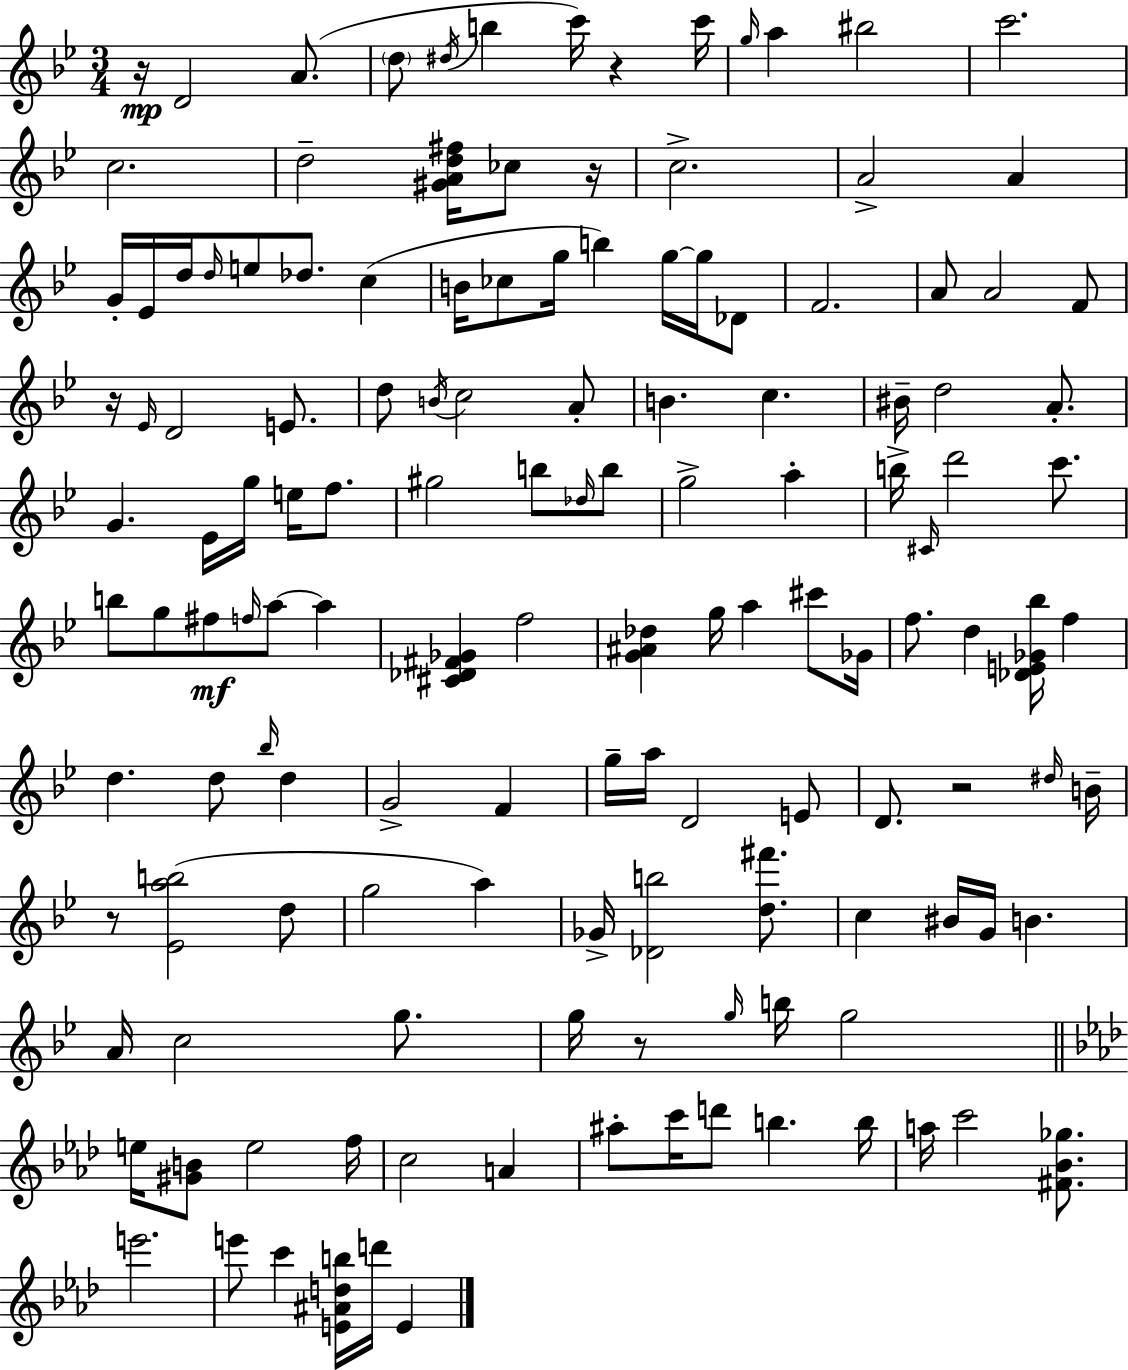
{
  \clef treble
  \numericTimeSignature
  \time 3/4
  \key g \minor
  r16\mp d'2 a'8.( | \parenthesize d''8 \acciaccatura { dis''16 } b''4 c'''16) r4 c'''16 | \grace { g''16 } a''4 bis''2 | c'''2. | \break c''2. | d''2-- <gis' a' d'' fis''>16 ces''8 r16 | c''2.-> | a'2-> a'4 | \break g'16-. ees'16 d''16 \grace { d''16 } e''8 des''8. c''4( | b'16 ces''8 g''16 b''4) g''16~ g''16 des'8 | f'2. | a'8 a'2 f'8 | \break r16 \grace { ees'16 } d'2 e'8. | d''8 \acciaccatura { b'16 } c''2 a'8-. | b'4. c''4. | bis'16-- d''2 a'8.-. | \break g'4. ees'16 g''16 e''16 f''8. | gis''2 b''8 \grace { des''16 } b''8 | g''2-> a''4-. | b''16-> \grace { cis'16 } d'''2 c'''8. | \break b''8 g''8 fis''8\mf \grace { f''16 } a''8~ a''4 | <cis' des' fis' ges'>4 f''2 | <g' ais' des''>4 g''16 a''4 cis'''8 ges'16 | f''8. d''4 <des' e' ges' bes''>16 f''4 | \break d''4. d''8 \grace { bes''16 } d''4 | g'2-> f'4 | g''16-- a''16 d'2 e'8 | d'8. r2 \grace { dis''16 } b'16-- | \break r8 <ees' a'' b''>2( d''8 | g''2 a''4) | ges'16-> <des' b''>2 <d'' fis'''>8. | c''4 bis'16 g'16 b'4. | \break a'16 c''2 g''8. | g''16 r8 \grace { g''16 } b''16 g''2 | \bar "||" \break \key aes \major e''16 <gis' b'>8 e''2 f''16 | c''2 a'4 | ais''8-. c'''16 d'''8 b''4. b''16 | a''16 c'''2 <fis' bes' ges''>8. | \break e'''2. | e'''8 c'''4 <e' ais' d'' b''>16 d'''16 e'4 | \bar "|."
}